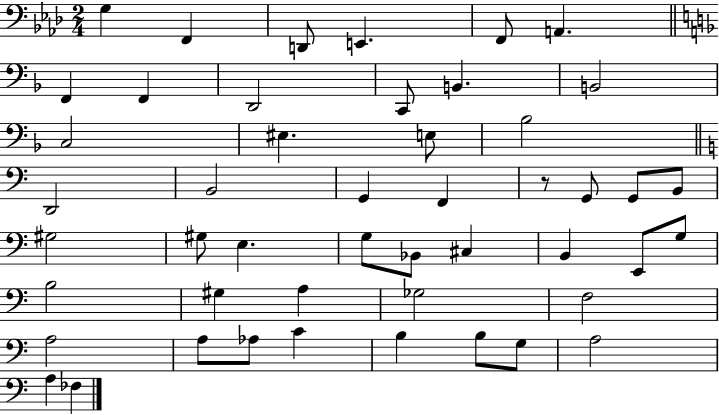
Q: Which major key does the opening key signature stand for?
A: Ab major